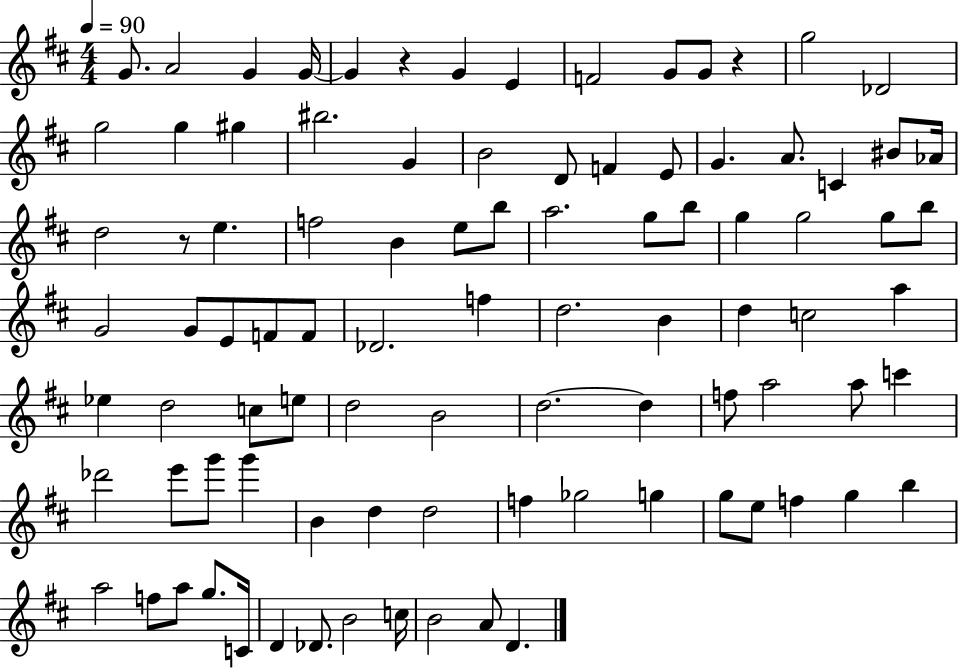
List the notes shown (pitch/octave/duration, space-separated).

G4/e. A4/h G4/q G4/s G4/q R/q G4/q E4/q F4/h G4/e G4/e R/q G5/h Db4/h G5/h G5/q G#5/q B#5/h. G4/q B4/h D4/e F4/q E4/e G4/q. A4/e. C4/q B#4/e Ab4/s D5/h R/e E5/q. F5/h B4/q E5/e B5/e A5/h. G5/e B5/e G5/q G5/h G5/e B5/e G4/h G4/e E4/e F4/e F4/e Db4/h. F5/q D5/h. B4/q D5/q C5/h A5/q Eb5/q D5/h C5/e E5/e D5/h B4/h D5/h. D5/q F5/e A5/h A5/e C6/q Db6/h E6/e G6/e G6/q B4/q D5/q D5/h F5/q Gb5/h G5/q G5/e E5/e F5/q G5/q B5/q A5/h F5/e A5/e G5/e. C4/s D4/q Db4/e. B4/h C5/s B4/h A4/e D4/q.